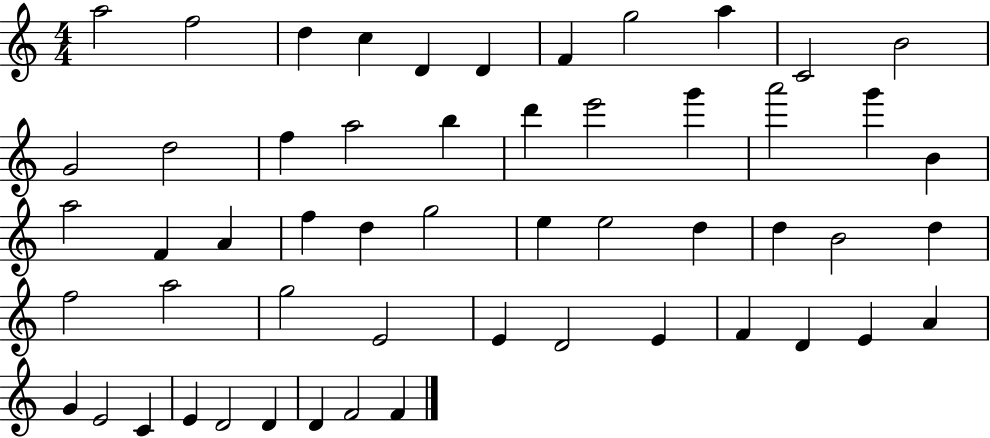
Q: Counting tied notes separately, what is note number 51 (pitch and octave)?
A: D4